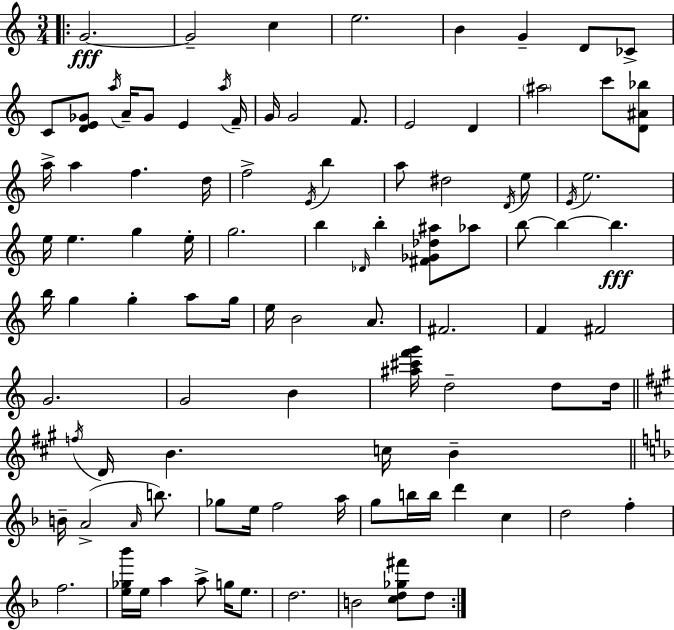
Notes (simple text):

G4/h. G4/h C5/q E5/h. B4/q G4/q D4/e Cb4/e C4/e [D4,E4,Gb4]/e {A5/s} A4/s Gb4/e E4/q {A5/s} F4/s G4/s G4/h F4/e. E4/h D4/q A#5/h C6/e [D4,A#4,Bb5]/e A5/s A5/q F5/q. D5/s F5/h {E4/s} B5/q A5/e D#5/h {D4/s} E5/e {E4/s} E5/h. E5/s E5/q. G5/q E5/s G5/h. B5/q {Db4/s} B5/q [F#4,Gb4,Db5,A#5]/e Ab5/e B5/e B5/q B5/q. B5/s G5/q G5/q A5/e G5/s E5/s B4/h A4/e. F#4/h. F4/q F#4/h G4/h. G4/h B4/q [A#5,C#6,F6,G6]/s D5/h D5/e D5/s {F5/s} D4/s B4/q. C5/s B4/q B4/s A4/h {A4/s} B5/e. Gb5/e E5/s F5/h A5/s G5/e B5/s B5/s D6/q C5/q D5/h F5/q F5/h. [E5,Gb5,Bb6]/s E5/s A5/q A5/e G5/s E5/e. D5/h. B4/h [C5,D5,Gb5,F#6]/e D5/e